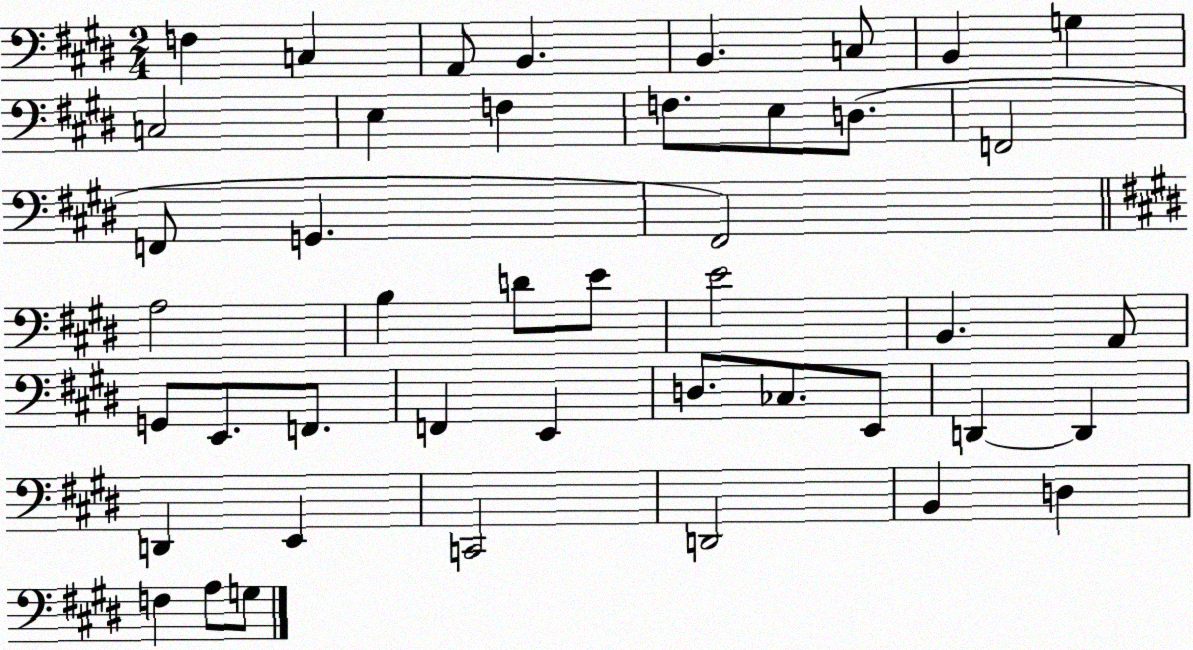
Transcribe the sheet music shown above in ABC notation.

X:1
T:
M:2/4
L:1/8
K:E clef=bass
=F,2 =C,2 | A,, B,,3 | B,,3 =C, | B,,2 =G,2 |
=C,4 | E,2 =F,2 | =F,3/2 E, (=D,3/2 | =F,,4 |
=F,, =G,,3 | F,,4) ||
K:E clef=bass
A,4 | B,2 =D E | E4 | B,,3 A,, |
=G,, E,,3/2 =F,,3/2 | =F,,2 E,,2 | =D,3/2 _C,3/2 E,, | =D,,2- =D,,2 |
=D,,2 E,,2 | =C,,4 | =D,,4 | B,,2 =D,2 |
=F,2 A, =G, |]